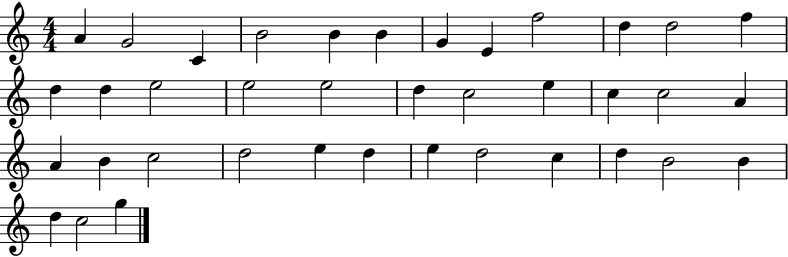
X:1
T:
M:4/4
L:1/8
K:C
A2 G4 C2 | B4 B2 B2 | G2 E2 f4 | d2 d4 f2 |
d2 d2 e4 | e4 e4 | d2 c4 e2 | c2 c4 A2 |
A2 B2 c4 | d4 e2 d2 | e2 d4 c2 | d2 B4 B2 |
d2 c4 g2 |]